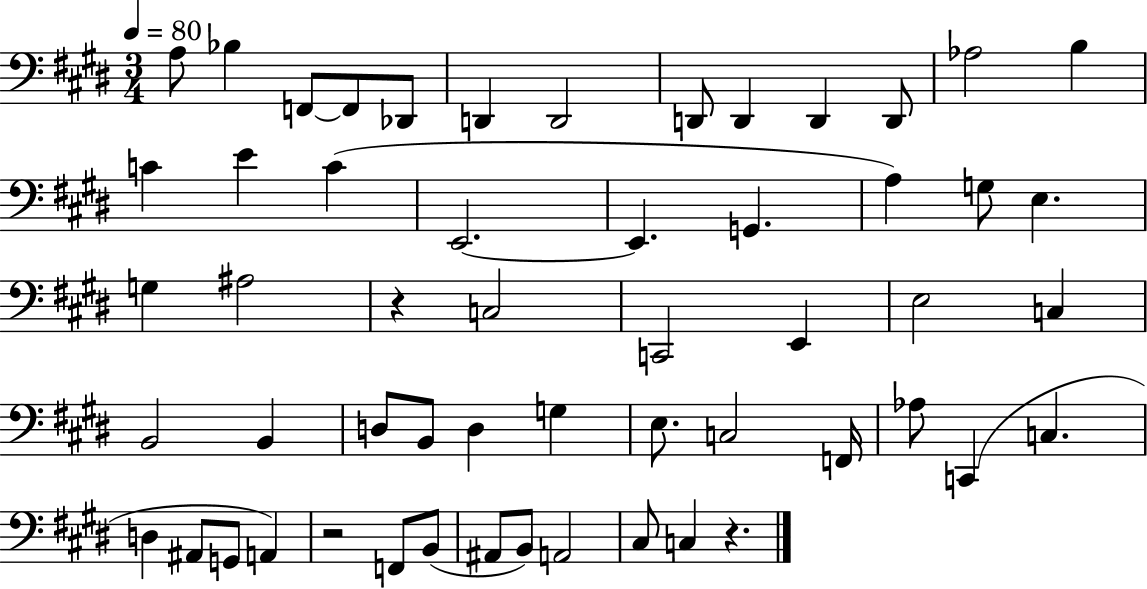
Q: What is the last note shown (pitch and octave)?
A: C3